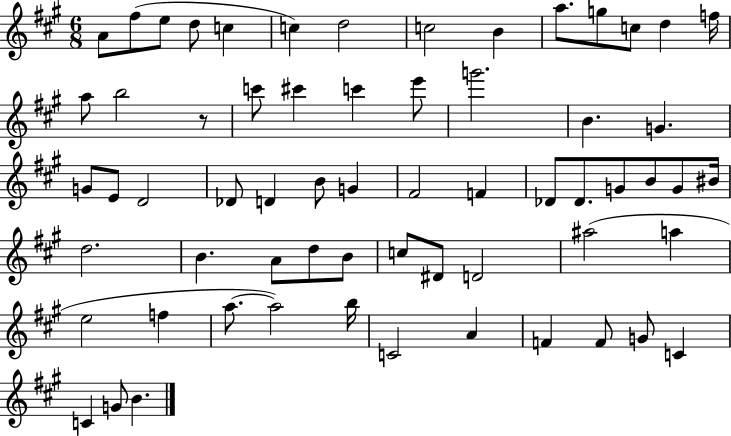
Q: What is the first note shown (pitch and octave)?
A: A4